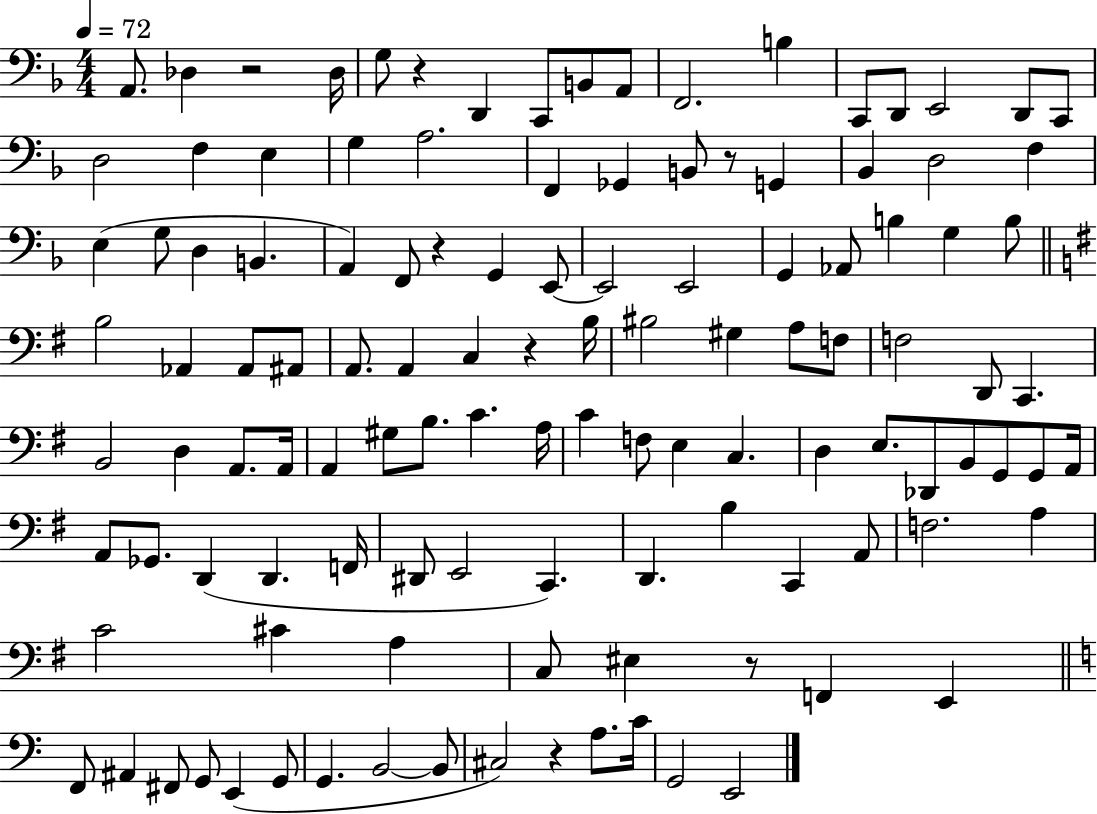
{
  \clef bass
  \numericTimeSignature
  \time 4/4
  \key f \major
  \tempo 4 = 72
  a,8. des4 r2 des16 | g8 r4 d,4 c,8 b,8 a,8 | f,2. b4 | c,8 d,8 e,2 d,8 c,8 | \break d2 f4 e4 | g4 a2. | f,4 ges,4 b,8 r8 g,4 | bes,4 d2 f4 | \break e4( g8 d4 b,4. | a,4) f,8 r4 g,4 e,8~ | e,2 e,2 | g,4 aes,8 b4 g4 b8 | \break \bar "||" \break \key g \major b2 aes,4 aes,8 ais,8 | a,8. a,4 c4 r4 b16 | bis2 gis4 a8 f8 | f2 d,8 c,4. | \break b,2 d4 a,8. a,16 | a,4 gis8 b8. c'4. a16 | c'4 f8 e4 c4. | d4 e8. des,8 b,8 g,8 g,8 a,16 | \break a,8 ges,8. d,4( d,4. f,16 | dis,8 e,2 c,4.) | d,4. b4 c,4 a,8 | f2. a4 | \break c'2 cis'4 a4 | c8 eis4 r8 f,4 e,4 | \bar "||" \break \key c \major f,8 ais,4 fis,8 g,8 e,4( g,8 | g,4. b,2~ b,8 | cis2) r4 a8. c'16 | g,2 e,2 | \break \bar "|."
}